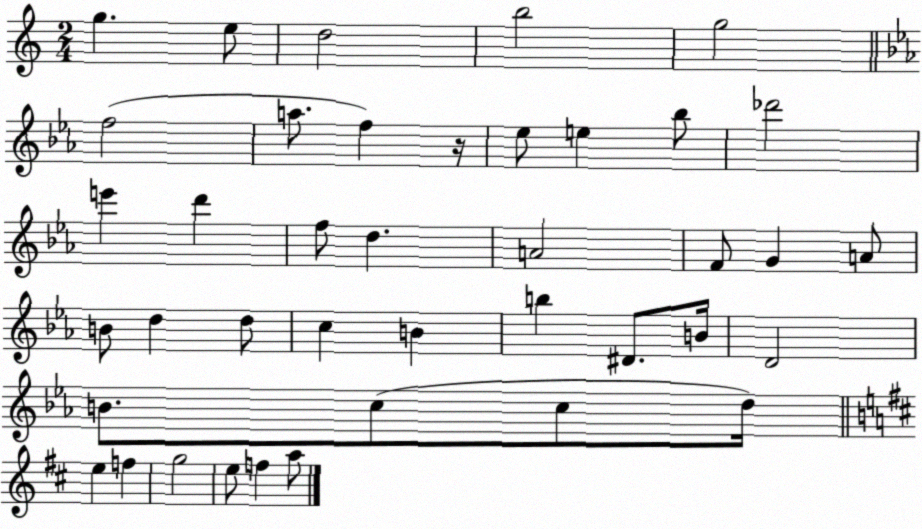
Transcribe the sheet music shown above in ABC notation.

X:1
T:
M:2/4
L:1/8
K:C
g3 e | d4 | b4 | g4 ||
K:Eb
(f4 | =a3/2 f2) z/2 | e =e2 b | _d'4 |
=e'2 d'2 | f d3 | =A4 | F G2 =A |
=B d2 d | c2 =B2 | =b2 ^D3/2 =B/2 | D4 |
=B3/2 (c c d/2) ||
K:D
e2 =f2 | g4 | e =f2 a |]